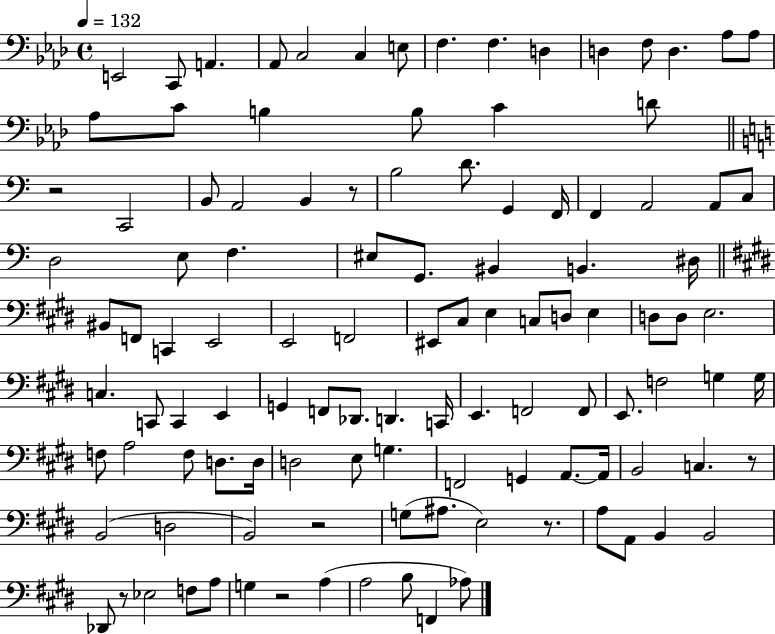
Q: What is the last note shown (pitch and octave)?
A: Ab3